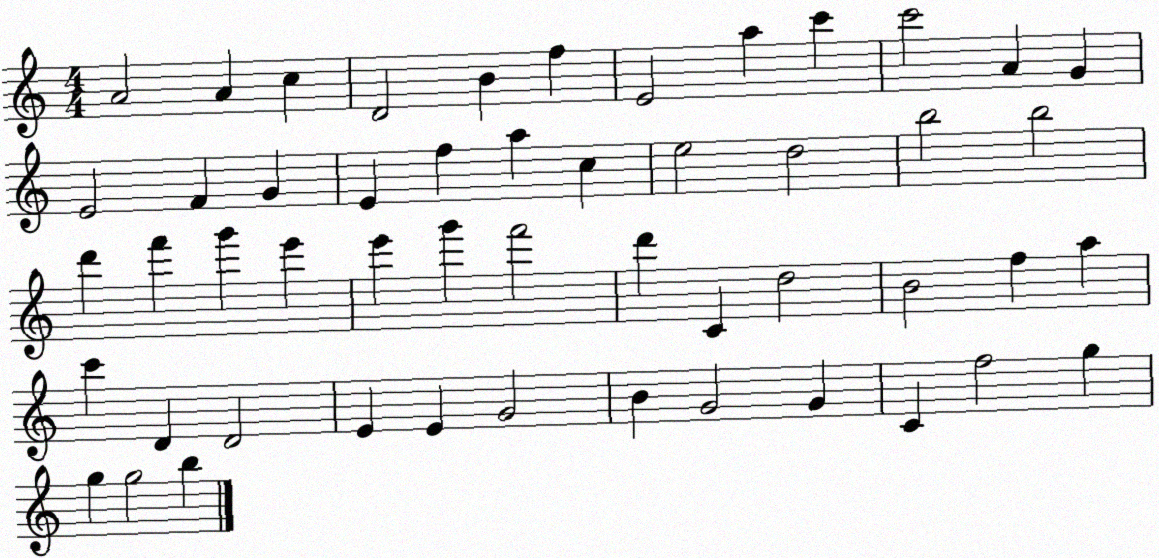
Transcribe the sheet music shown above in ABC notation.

X:1
T:
M:4/4
L:1/8
K:C
A4 A2 c2 | D4 B2 f2 | E4 a2 c'2 | c'4 A2 G2 |
E4 F2 G2 | E2 f2 a2 c2 | e4 d4 | b4 b4 |
d'2 f'2 g'2 e'2 | e'2 g'2 f'4 | d'2 C2 d4 | B4 f2 a2 |
c'2 D2 D4 | E2 E2 G4 | B2 G4 G2 | C2 f4 g2 |
g2 g4 b2 |]